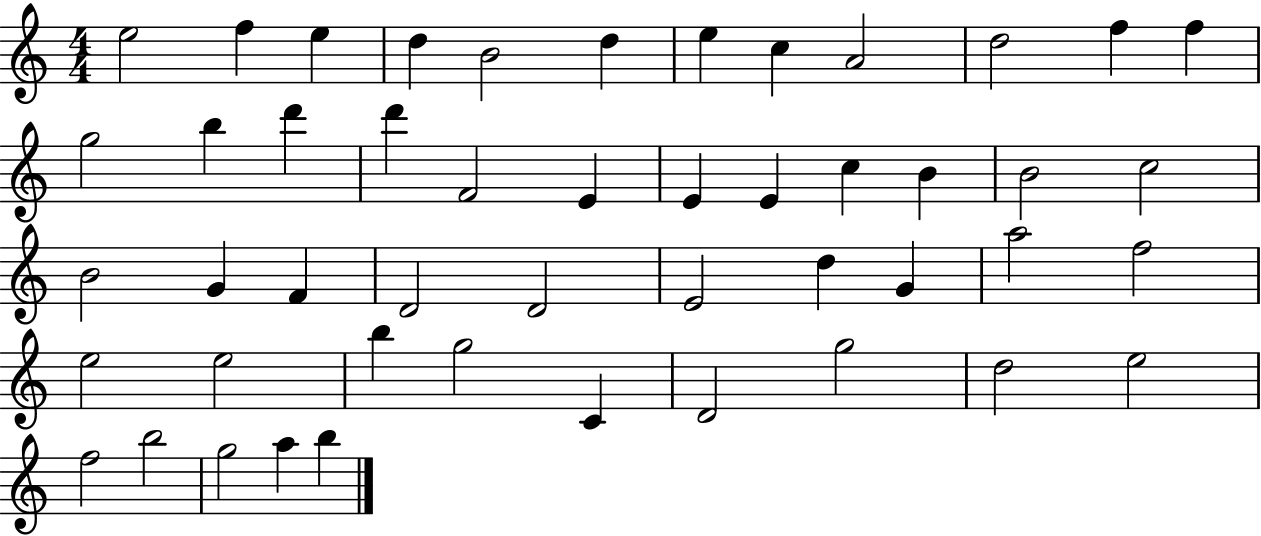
{
  \clef treble
  \numericTimeSignature
  \time 4/4
  \key c \major
  e''2 f''4 e''4 | d''4 b'2 d''4 | e''4 c''4 a'2 | d''2 f''4 f''4 | \break g''2 b''4 d'''4 | d'''4 f'2 e'4 | e'4 e'4 c''4 b'4 | b'2 c''2 | \break b'2 g'4 f'4 | d'2 d'2 | e'2 d''4 g'4 | a''2 f''2 | \break e''2 e''2 | b''4 g''2 c'4 | d'2 g''2 | d''2 e''2 | \break f''2 b''2 | g''2 a''4 b''4 | \bar "|."
}